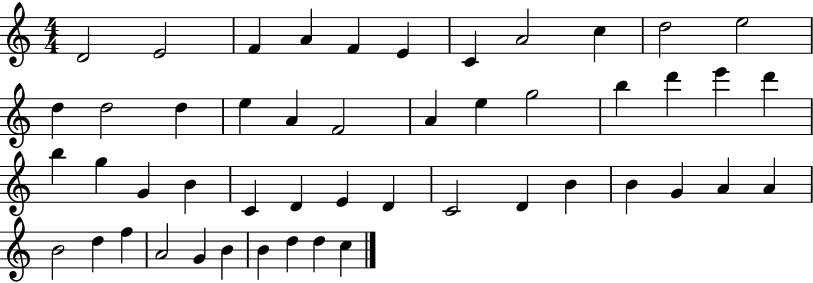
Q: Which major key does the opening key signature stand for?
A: C major